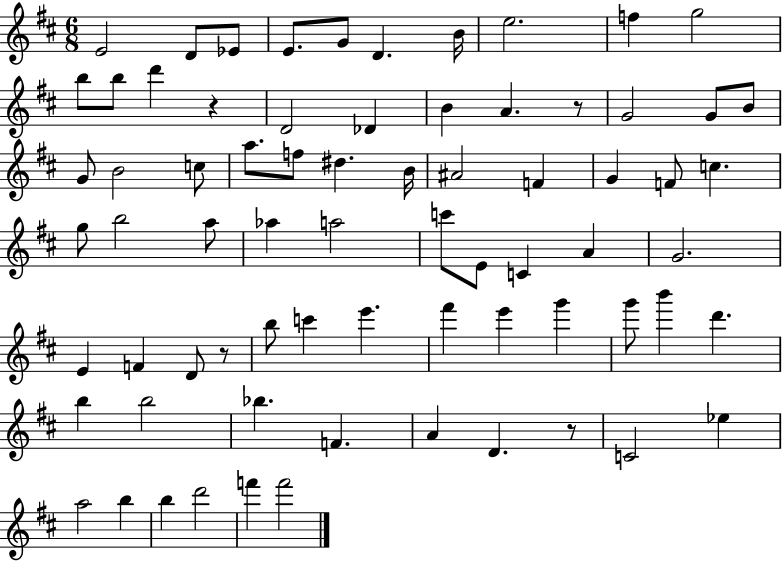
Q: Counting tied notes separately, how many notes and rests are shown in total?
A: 72